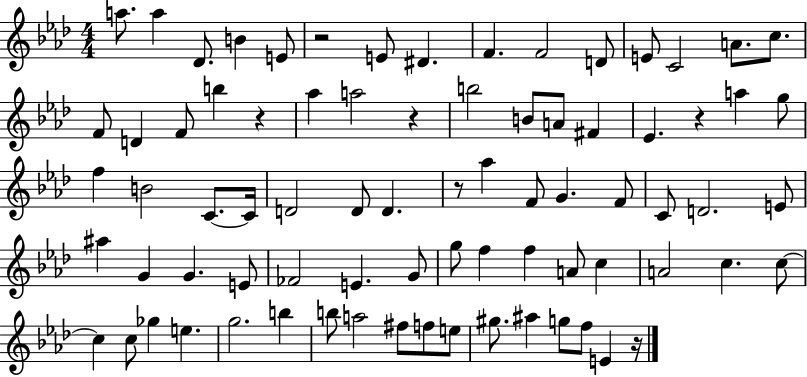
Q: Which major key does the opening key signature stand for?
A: Ab major